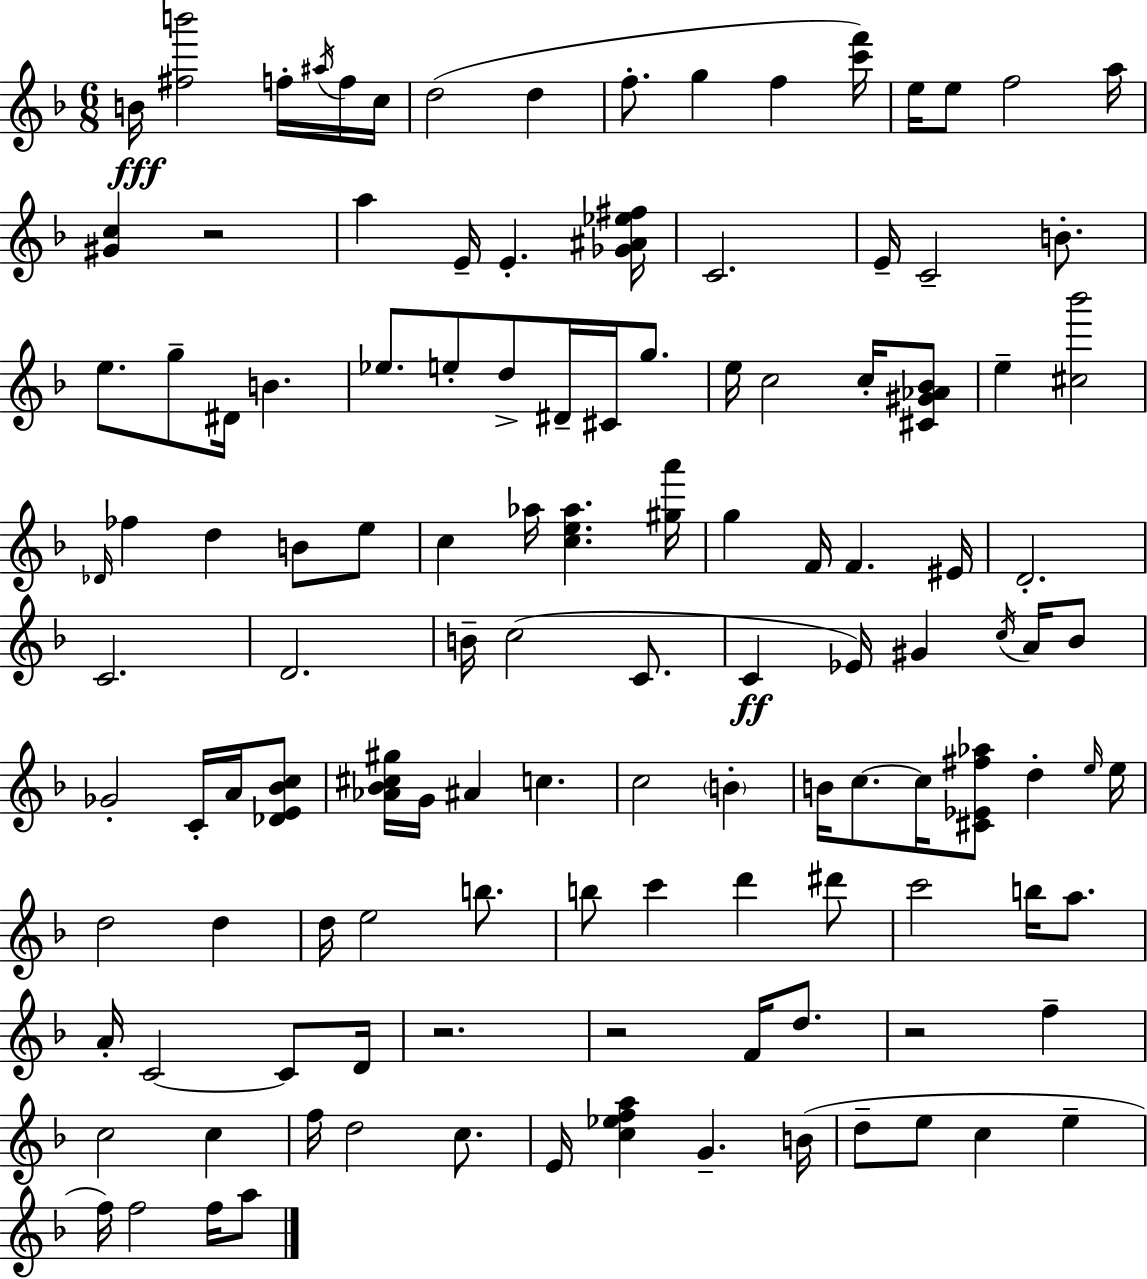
B4/s [F#5,B6]/h F5/s {A#5/s} F5/s C5/s D5/h D5/q F5/e. G5/q F5/q [C6,F6]/s E5/s E5/e F5/h A5/s [G#4,C5]/q R/h A5/q E4/s E4/q. [Gb4,A#4,Eb5,F#5]/s C4/h. E4/s C4/h B4/e. E5/e. G5/e D#4/s B4/q. Eb5/e. E5/e D5/e D#4/s C#4/s G5/e. E5/s C5/h C5/s [C#4,G#4,Ab4,Bb4]/e E5/q [C#5,Bb6]/h {Db4/s} Fb5/q D5/q B4/e E5/e C5/q Ab5/s [C5,E5,Ab5]/q. [G#5,A6]/s G5/q F4/s F4/q. E#4/s D4/h. C4/h. D4/h. B4/s C5/h C4/e. C4/q Eb4/s G#4/q {C5/s} A4/s Bb4/e Gb4/h C4/s A4/s [Db4,E4,Bb4,C5]/e [Ab4,Bb4,C#5,G#5]/s G4/s A#4/q C5/q. C5/h B4/q B4/s C5/e. C5/s [C#4,Eb4,F#5,Ab5]/e D5/q {E5/s} E5/s D5/h D5/q D5/s E5/h B5/e. B5/e C6/q D6/q D#6/e C6/h B5/s A5/e. A4/s C4/h C4/e D4/s R/h. R/h F4/s D5/e. R/h F5/q C5/h C5/q F5/s D5/h C5/e. E4/s [C5,Eb5,F5,A5]/q G4/q. B4/s D5/e E5/e C5/q E5/q F5/s F5/h F5/s A5/e